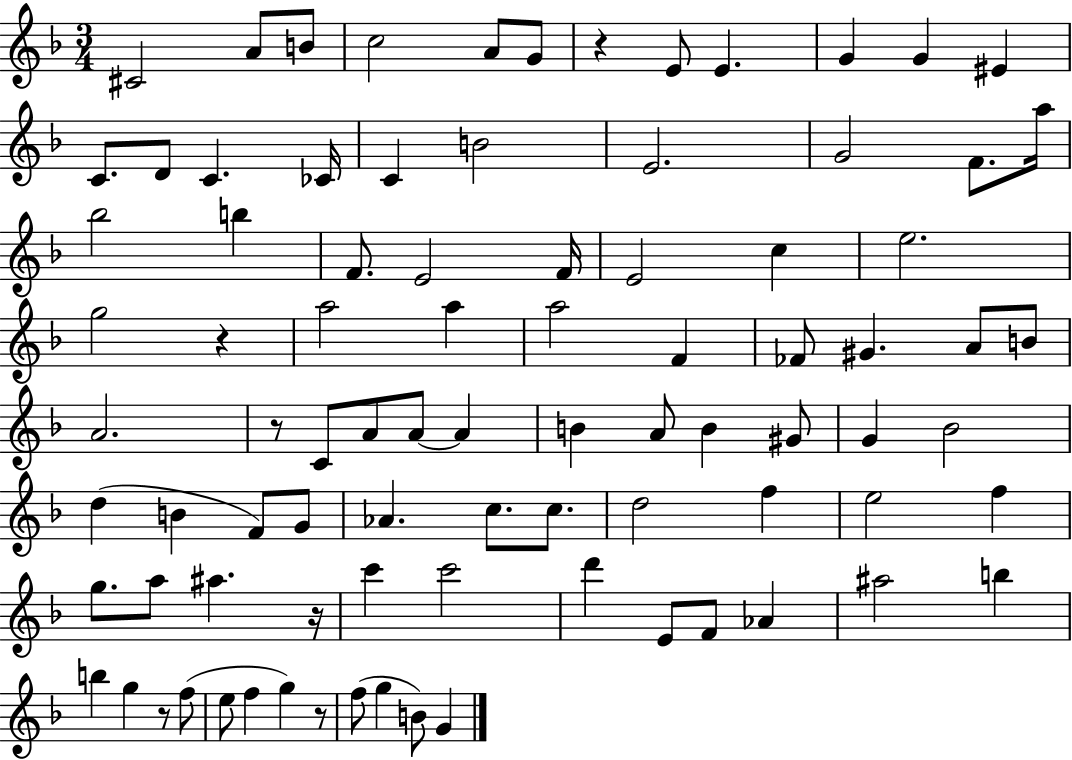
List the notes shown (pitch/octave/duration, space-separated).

C#4/h A4/e B4/e C5/h A4/e G4/e R/q E4/e E4/q. G4/q G4/q E#4/q C4/e. D4/e C4/q. Cb4/s C4/q B4/h E4/h. G4/h F4/e. A5/s Bb5/h B5/q F4/e. E4/h F4/s E4/h C5/q E5/h. G5/h R/q A5/h A5/q A5/h F4/q Fb4/e G#4/q. A4/e B4/e A4/h. R/e C4/e A4/e A4/e A4/q B4/q A4/e B4/q G#4/e G4/q Bb4/h D5/q B4/q F4/e G4/e Ab4/q. C5/e. C5/e. D5/h F5/q E5/h F5/q G5/e. A5/e A#5/q. R/s C6/q C6/h D6/q E4/e F4/e Ab4/q A#5/h B5/q B5/q G5/q R/e F5/e E5/e F5/q G5/q R/e F5/e G5/q B4/e G4/q